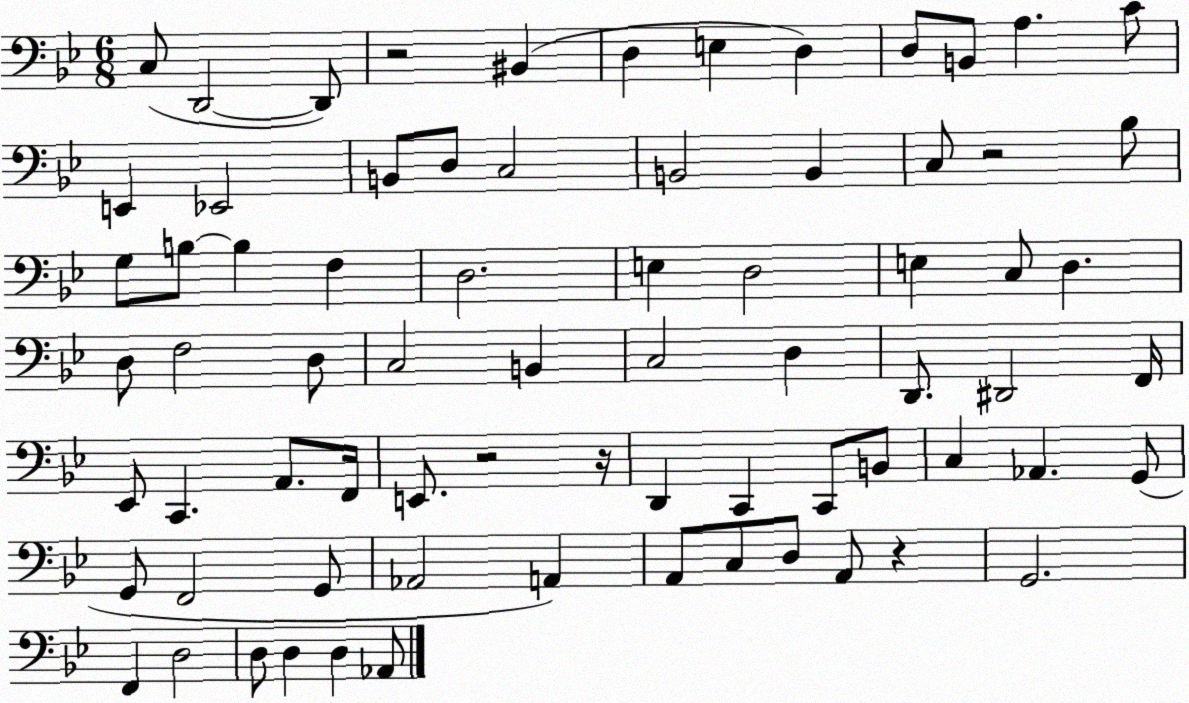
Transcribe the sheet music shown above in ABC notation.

X:1
T:
M:6/8
L:1/8
K:Bb clef=bass
(C, D,,4- D,,) | z4 (^B,,2 | D,2 =E,2 D,2) | D, =B,, A,3 C |
=E,,2 _E,,4 | =B,, D, C,4 | =B,,4 =B,,2 | C, z4 B, |
G, =B,- =B,2 F,2 | D,6 | =E,2 D,4 | =E,2 C, D,3 |
D, F,4 D, | C,4 =B,,2 | C,4 D,2 | D,,3/2 ^D,,4 F,,/2 |
E,, C,,3 A,,3/2 F,,/2 | =E,,3/2 z4 z/2 | D,,2 C,,2 C,, =B,, | C,2 _A,,3 (G,, |
G,, F,,4 G,, | _A,,4 =A,,2) | A,, C, D, A,, z2 | G,,6 |
F,,2 D,4 | D, D,2 D,2 _A,, |]